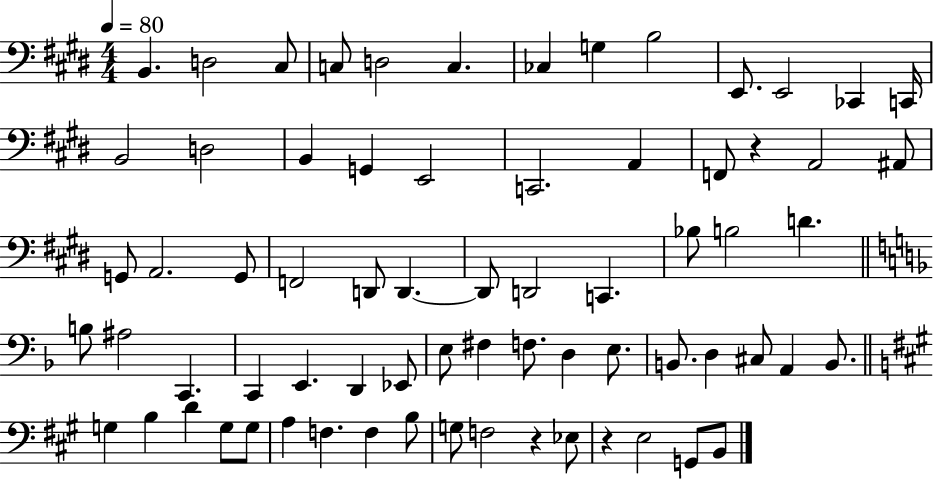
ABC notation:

X:1
T:
M:4/4
L:1/8
Q:1/4=80
K:E clef=bass
B,,3 =D,4 C, | =C, =D,4 =C,3 | _C,2 =G,2 B,4 | E,,3/2 E,,4 _C,,2 =C,,/2 |
B,,4 =D,4 | B,,2 =G,,2 E,,4 | =C,,6 A,,2 | =F,, z2 A,,4 ^A,, |
=G,, A,,6 =G,, | =F,,4 =D,, =D,,3- | =D,, =D,,4 =C,,3 | _B, =B,4 =D3 ||
K:Dm clef=bass
=B, ^A,4 C,,3 | C,,2 E,,3 D,,2 _E,, | E, ^F,2 =F,3/2 D,2 E,3/2 | =B,,3/2 D,2 ^C, A,,2 =B,,3/2 ||
K:A clef=bass
=G,2 B,2 D2 =G, =G, | A,2 =F,3 =F,2 B, | =G, =F,4 z2 _E, | z2 E,4 =G,, B,, |]